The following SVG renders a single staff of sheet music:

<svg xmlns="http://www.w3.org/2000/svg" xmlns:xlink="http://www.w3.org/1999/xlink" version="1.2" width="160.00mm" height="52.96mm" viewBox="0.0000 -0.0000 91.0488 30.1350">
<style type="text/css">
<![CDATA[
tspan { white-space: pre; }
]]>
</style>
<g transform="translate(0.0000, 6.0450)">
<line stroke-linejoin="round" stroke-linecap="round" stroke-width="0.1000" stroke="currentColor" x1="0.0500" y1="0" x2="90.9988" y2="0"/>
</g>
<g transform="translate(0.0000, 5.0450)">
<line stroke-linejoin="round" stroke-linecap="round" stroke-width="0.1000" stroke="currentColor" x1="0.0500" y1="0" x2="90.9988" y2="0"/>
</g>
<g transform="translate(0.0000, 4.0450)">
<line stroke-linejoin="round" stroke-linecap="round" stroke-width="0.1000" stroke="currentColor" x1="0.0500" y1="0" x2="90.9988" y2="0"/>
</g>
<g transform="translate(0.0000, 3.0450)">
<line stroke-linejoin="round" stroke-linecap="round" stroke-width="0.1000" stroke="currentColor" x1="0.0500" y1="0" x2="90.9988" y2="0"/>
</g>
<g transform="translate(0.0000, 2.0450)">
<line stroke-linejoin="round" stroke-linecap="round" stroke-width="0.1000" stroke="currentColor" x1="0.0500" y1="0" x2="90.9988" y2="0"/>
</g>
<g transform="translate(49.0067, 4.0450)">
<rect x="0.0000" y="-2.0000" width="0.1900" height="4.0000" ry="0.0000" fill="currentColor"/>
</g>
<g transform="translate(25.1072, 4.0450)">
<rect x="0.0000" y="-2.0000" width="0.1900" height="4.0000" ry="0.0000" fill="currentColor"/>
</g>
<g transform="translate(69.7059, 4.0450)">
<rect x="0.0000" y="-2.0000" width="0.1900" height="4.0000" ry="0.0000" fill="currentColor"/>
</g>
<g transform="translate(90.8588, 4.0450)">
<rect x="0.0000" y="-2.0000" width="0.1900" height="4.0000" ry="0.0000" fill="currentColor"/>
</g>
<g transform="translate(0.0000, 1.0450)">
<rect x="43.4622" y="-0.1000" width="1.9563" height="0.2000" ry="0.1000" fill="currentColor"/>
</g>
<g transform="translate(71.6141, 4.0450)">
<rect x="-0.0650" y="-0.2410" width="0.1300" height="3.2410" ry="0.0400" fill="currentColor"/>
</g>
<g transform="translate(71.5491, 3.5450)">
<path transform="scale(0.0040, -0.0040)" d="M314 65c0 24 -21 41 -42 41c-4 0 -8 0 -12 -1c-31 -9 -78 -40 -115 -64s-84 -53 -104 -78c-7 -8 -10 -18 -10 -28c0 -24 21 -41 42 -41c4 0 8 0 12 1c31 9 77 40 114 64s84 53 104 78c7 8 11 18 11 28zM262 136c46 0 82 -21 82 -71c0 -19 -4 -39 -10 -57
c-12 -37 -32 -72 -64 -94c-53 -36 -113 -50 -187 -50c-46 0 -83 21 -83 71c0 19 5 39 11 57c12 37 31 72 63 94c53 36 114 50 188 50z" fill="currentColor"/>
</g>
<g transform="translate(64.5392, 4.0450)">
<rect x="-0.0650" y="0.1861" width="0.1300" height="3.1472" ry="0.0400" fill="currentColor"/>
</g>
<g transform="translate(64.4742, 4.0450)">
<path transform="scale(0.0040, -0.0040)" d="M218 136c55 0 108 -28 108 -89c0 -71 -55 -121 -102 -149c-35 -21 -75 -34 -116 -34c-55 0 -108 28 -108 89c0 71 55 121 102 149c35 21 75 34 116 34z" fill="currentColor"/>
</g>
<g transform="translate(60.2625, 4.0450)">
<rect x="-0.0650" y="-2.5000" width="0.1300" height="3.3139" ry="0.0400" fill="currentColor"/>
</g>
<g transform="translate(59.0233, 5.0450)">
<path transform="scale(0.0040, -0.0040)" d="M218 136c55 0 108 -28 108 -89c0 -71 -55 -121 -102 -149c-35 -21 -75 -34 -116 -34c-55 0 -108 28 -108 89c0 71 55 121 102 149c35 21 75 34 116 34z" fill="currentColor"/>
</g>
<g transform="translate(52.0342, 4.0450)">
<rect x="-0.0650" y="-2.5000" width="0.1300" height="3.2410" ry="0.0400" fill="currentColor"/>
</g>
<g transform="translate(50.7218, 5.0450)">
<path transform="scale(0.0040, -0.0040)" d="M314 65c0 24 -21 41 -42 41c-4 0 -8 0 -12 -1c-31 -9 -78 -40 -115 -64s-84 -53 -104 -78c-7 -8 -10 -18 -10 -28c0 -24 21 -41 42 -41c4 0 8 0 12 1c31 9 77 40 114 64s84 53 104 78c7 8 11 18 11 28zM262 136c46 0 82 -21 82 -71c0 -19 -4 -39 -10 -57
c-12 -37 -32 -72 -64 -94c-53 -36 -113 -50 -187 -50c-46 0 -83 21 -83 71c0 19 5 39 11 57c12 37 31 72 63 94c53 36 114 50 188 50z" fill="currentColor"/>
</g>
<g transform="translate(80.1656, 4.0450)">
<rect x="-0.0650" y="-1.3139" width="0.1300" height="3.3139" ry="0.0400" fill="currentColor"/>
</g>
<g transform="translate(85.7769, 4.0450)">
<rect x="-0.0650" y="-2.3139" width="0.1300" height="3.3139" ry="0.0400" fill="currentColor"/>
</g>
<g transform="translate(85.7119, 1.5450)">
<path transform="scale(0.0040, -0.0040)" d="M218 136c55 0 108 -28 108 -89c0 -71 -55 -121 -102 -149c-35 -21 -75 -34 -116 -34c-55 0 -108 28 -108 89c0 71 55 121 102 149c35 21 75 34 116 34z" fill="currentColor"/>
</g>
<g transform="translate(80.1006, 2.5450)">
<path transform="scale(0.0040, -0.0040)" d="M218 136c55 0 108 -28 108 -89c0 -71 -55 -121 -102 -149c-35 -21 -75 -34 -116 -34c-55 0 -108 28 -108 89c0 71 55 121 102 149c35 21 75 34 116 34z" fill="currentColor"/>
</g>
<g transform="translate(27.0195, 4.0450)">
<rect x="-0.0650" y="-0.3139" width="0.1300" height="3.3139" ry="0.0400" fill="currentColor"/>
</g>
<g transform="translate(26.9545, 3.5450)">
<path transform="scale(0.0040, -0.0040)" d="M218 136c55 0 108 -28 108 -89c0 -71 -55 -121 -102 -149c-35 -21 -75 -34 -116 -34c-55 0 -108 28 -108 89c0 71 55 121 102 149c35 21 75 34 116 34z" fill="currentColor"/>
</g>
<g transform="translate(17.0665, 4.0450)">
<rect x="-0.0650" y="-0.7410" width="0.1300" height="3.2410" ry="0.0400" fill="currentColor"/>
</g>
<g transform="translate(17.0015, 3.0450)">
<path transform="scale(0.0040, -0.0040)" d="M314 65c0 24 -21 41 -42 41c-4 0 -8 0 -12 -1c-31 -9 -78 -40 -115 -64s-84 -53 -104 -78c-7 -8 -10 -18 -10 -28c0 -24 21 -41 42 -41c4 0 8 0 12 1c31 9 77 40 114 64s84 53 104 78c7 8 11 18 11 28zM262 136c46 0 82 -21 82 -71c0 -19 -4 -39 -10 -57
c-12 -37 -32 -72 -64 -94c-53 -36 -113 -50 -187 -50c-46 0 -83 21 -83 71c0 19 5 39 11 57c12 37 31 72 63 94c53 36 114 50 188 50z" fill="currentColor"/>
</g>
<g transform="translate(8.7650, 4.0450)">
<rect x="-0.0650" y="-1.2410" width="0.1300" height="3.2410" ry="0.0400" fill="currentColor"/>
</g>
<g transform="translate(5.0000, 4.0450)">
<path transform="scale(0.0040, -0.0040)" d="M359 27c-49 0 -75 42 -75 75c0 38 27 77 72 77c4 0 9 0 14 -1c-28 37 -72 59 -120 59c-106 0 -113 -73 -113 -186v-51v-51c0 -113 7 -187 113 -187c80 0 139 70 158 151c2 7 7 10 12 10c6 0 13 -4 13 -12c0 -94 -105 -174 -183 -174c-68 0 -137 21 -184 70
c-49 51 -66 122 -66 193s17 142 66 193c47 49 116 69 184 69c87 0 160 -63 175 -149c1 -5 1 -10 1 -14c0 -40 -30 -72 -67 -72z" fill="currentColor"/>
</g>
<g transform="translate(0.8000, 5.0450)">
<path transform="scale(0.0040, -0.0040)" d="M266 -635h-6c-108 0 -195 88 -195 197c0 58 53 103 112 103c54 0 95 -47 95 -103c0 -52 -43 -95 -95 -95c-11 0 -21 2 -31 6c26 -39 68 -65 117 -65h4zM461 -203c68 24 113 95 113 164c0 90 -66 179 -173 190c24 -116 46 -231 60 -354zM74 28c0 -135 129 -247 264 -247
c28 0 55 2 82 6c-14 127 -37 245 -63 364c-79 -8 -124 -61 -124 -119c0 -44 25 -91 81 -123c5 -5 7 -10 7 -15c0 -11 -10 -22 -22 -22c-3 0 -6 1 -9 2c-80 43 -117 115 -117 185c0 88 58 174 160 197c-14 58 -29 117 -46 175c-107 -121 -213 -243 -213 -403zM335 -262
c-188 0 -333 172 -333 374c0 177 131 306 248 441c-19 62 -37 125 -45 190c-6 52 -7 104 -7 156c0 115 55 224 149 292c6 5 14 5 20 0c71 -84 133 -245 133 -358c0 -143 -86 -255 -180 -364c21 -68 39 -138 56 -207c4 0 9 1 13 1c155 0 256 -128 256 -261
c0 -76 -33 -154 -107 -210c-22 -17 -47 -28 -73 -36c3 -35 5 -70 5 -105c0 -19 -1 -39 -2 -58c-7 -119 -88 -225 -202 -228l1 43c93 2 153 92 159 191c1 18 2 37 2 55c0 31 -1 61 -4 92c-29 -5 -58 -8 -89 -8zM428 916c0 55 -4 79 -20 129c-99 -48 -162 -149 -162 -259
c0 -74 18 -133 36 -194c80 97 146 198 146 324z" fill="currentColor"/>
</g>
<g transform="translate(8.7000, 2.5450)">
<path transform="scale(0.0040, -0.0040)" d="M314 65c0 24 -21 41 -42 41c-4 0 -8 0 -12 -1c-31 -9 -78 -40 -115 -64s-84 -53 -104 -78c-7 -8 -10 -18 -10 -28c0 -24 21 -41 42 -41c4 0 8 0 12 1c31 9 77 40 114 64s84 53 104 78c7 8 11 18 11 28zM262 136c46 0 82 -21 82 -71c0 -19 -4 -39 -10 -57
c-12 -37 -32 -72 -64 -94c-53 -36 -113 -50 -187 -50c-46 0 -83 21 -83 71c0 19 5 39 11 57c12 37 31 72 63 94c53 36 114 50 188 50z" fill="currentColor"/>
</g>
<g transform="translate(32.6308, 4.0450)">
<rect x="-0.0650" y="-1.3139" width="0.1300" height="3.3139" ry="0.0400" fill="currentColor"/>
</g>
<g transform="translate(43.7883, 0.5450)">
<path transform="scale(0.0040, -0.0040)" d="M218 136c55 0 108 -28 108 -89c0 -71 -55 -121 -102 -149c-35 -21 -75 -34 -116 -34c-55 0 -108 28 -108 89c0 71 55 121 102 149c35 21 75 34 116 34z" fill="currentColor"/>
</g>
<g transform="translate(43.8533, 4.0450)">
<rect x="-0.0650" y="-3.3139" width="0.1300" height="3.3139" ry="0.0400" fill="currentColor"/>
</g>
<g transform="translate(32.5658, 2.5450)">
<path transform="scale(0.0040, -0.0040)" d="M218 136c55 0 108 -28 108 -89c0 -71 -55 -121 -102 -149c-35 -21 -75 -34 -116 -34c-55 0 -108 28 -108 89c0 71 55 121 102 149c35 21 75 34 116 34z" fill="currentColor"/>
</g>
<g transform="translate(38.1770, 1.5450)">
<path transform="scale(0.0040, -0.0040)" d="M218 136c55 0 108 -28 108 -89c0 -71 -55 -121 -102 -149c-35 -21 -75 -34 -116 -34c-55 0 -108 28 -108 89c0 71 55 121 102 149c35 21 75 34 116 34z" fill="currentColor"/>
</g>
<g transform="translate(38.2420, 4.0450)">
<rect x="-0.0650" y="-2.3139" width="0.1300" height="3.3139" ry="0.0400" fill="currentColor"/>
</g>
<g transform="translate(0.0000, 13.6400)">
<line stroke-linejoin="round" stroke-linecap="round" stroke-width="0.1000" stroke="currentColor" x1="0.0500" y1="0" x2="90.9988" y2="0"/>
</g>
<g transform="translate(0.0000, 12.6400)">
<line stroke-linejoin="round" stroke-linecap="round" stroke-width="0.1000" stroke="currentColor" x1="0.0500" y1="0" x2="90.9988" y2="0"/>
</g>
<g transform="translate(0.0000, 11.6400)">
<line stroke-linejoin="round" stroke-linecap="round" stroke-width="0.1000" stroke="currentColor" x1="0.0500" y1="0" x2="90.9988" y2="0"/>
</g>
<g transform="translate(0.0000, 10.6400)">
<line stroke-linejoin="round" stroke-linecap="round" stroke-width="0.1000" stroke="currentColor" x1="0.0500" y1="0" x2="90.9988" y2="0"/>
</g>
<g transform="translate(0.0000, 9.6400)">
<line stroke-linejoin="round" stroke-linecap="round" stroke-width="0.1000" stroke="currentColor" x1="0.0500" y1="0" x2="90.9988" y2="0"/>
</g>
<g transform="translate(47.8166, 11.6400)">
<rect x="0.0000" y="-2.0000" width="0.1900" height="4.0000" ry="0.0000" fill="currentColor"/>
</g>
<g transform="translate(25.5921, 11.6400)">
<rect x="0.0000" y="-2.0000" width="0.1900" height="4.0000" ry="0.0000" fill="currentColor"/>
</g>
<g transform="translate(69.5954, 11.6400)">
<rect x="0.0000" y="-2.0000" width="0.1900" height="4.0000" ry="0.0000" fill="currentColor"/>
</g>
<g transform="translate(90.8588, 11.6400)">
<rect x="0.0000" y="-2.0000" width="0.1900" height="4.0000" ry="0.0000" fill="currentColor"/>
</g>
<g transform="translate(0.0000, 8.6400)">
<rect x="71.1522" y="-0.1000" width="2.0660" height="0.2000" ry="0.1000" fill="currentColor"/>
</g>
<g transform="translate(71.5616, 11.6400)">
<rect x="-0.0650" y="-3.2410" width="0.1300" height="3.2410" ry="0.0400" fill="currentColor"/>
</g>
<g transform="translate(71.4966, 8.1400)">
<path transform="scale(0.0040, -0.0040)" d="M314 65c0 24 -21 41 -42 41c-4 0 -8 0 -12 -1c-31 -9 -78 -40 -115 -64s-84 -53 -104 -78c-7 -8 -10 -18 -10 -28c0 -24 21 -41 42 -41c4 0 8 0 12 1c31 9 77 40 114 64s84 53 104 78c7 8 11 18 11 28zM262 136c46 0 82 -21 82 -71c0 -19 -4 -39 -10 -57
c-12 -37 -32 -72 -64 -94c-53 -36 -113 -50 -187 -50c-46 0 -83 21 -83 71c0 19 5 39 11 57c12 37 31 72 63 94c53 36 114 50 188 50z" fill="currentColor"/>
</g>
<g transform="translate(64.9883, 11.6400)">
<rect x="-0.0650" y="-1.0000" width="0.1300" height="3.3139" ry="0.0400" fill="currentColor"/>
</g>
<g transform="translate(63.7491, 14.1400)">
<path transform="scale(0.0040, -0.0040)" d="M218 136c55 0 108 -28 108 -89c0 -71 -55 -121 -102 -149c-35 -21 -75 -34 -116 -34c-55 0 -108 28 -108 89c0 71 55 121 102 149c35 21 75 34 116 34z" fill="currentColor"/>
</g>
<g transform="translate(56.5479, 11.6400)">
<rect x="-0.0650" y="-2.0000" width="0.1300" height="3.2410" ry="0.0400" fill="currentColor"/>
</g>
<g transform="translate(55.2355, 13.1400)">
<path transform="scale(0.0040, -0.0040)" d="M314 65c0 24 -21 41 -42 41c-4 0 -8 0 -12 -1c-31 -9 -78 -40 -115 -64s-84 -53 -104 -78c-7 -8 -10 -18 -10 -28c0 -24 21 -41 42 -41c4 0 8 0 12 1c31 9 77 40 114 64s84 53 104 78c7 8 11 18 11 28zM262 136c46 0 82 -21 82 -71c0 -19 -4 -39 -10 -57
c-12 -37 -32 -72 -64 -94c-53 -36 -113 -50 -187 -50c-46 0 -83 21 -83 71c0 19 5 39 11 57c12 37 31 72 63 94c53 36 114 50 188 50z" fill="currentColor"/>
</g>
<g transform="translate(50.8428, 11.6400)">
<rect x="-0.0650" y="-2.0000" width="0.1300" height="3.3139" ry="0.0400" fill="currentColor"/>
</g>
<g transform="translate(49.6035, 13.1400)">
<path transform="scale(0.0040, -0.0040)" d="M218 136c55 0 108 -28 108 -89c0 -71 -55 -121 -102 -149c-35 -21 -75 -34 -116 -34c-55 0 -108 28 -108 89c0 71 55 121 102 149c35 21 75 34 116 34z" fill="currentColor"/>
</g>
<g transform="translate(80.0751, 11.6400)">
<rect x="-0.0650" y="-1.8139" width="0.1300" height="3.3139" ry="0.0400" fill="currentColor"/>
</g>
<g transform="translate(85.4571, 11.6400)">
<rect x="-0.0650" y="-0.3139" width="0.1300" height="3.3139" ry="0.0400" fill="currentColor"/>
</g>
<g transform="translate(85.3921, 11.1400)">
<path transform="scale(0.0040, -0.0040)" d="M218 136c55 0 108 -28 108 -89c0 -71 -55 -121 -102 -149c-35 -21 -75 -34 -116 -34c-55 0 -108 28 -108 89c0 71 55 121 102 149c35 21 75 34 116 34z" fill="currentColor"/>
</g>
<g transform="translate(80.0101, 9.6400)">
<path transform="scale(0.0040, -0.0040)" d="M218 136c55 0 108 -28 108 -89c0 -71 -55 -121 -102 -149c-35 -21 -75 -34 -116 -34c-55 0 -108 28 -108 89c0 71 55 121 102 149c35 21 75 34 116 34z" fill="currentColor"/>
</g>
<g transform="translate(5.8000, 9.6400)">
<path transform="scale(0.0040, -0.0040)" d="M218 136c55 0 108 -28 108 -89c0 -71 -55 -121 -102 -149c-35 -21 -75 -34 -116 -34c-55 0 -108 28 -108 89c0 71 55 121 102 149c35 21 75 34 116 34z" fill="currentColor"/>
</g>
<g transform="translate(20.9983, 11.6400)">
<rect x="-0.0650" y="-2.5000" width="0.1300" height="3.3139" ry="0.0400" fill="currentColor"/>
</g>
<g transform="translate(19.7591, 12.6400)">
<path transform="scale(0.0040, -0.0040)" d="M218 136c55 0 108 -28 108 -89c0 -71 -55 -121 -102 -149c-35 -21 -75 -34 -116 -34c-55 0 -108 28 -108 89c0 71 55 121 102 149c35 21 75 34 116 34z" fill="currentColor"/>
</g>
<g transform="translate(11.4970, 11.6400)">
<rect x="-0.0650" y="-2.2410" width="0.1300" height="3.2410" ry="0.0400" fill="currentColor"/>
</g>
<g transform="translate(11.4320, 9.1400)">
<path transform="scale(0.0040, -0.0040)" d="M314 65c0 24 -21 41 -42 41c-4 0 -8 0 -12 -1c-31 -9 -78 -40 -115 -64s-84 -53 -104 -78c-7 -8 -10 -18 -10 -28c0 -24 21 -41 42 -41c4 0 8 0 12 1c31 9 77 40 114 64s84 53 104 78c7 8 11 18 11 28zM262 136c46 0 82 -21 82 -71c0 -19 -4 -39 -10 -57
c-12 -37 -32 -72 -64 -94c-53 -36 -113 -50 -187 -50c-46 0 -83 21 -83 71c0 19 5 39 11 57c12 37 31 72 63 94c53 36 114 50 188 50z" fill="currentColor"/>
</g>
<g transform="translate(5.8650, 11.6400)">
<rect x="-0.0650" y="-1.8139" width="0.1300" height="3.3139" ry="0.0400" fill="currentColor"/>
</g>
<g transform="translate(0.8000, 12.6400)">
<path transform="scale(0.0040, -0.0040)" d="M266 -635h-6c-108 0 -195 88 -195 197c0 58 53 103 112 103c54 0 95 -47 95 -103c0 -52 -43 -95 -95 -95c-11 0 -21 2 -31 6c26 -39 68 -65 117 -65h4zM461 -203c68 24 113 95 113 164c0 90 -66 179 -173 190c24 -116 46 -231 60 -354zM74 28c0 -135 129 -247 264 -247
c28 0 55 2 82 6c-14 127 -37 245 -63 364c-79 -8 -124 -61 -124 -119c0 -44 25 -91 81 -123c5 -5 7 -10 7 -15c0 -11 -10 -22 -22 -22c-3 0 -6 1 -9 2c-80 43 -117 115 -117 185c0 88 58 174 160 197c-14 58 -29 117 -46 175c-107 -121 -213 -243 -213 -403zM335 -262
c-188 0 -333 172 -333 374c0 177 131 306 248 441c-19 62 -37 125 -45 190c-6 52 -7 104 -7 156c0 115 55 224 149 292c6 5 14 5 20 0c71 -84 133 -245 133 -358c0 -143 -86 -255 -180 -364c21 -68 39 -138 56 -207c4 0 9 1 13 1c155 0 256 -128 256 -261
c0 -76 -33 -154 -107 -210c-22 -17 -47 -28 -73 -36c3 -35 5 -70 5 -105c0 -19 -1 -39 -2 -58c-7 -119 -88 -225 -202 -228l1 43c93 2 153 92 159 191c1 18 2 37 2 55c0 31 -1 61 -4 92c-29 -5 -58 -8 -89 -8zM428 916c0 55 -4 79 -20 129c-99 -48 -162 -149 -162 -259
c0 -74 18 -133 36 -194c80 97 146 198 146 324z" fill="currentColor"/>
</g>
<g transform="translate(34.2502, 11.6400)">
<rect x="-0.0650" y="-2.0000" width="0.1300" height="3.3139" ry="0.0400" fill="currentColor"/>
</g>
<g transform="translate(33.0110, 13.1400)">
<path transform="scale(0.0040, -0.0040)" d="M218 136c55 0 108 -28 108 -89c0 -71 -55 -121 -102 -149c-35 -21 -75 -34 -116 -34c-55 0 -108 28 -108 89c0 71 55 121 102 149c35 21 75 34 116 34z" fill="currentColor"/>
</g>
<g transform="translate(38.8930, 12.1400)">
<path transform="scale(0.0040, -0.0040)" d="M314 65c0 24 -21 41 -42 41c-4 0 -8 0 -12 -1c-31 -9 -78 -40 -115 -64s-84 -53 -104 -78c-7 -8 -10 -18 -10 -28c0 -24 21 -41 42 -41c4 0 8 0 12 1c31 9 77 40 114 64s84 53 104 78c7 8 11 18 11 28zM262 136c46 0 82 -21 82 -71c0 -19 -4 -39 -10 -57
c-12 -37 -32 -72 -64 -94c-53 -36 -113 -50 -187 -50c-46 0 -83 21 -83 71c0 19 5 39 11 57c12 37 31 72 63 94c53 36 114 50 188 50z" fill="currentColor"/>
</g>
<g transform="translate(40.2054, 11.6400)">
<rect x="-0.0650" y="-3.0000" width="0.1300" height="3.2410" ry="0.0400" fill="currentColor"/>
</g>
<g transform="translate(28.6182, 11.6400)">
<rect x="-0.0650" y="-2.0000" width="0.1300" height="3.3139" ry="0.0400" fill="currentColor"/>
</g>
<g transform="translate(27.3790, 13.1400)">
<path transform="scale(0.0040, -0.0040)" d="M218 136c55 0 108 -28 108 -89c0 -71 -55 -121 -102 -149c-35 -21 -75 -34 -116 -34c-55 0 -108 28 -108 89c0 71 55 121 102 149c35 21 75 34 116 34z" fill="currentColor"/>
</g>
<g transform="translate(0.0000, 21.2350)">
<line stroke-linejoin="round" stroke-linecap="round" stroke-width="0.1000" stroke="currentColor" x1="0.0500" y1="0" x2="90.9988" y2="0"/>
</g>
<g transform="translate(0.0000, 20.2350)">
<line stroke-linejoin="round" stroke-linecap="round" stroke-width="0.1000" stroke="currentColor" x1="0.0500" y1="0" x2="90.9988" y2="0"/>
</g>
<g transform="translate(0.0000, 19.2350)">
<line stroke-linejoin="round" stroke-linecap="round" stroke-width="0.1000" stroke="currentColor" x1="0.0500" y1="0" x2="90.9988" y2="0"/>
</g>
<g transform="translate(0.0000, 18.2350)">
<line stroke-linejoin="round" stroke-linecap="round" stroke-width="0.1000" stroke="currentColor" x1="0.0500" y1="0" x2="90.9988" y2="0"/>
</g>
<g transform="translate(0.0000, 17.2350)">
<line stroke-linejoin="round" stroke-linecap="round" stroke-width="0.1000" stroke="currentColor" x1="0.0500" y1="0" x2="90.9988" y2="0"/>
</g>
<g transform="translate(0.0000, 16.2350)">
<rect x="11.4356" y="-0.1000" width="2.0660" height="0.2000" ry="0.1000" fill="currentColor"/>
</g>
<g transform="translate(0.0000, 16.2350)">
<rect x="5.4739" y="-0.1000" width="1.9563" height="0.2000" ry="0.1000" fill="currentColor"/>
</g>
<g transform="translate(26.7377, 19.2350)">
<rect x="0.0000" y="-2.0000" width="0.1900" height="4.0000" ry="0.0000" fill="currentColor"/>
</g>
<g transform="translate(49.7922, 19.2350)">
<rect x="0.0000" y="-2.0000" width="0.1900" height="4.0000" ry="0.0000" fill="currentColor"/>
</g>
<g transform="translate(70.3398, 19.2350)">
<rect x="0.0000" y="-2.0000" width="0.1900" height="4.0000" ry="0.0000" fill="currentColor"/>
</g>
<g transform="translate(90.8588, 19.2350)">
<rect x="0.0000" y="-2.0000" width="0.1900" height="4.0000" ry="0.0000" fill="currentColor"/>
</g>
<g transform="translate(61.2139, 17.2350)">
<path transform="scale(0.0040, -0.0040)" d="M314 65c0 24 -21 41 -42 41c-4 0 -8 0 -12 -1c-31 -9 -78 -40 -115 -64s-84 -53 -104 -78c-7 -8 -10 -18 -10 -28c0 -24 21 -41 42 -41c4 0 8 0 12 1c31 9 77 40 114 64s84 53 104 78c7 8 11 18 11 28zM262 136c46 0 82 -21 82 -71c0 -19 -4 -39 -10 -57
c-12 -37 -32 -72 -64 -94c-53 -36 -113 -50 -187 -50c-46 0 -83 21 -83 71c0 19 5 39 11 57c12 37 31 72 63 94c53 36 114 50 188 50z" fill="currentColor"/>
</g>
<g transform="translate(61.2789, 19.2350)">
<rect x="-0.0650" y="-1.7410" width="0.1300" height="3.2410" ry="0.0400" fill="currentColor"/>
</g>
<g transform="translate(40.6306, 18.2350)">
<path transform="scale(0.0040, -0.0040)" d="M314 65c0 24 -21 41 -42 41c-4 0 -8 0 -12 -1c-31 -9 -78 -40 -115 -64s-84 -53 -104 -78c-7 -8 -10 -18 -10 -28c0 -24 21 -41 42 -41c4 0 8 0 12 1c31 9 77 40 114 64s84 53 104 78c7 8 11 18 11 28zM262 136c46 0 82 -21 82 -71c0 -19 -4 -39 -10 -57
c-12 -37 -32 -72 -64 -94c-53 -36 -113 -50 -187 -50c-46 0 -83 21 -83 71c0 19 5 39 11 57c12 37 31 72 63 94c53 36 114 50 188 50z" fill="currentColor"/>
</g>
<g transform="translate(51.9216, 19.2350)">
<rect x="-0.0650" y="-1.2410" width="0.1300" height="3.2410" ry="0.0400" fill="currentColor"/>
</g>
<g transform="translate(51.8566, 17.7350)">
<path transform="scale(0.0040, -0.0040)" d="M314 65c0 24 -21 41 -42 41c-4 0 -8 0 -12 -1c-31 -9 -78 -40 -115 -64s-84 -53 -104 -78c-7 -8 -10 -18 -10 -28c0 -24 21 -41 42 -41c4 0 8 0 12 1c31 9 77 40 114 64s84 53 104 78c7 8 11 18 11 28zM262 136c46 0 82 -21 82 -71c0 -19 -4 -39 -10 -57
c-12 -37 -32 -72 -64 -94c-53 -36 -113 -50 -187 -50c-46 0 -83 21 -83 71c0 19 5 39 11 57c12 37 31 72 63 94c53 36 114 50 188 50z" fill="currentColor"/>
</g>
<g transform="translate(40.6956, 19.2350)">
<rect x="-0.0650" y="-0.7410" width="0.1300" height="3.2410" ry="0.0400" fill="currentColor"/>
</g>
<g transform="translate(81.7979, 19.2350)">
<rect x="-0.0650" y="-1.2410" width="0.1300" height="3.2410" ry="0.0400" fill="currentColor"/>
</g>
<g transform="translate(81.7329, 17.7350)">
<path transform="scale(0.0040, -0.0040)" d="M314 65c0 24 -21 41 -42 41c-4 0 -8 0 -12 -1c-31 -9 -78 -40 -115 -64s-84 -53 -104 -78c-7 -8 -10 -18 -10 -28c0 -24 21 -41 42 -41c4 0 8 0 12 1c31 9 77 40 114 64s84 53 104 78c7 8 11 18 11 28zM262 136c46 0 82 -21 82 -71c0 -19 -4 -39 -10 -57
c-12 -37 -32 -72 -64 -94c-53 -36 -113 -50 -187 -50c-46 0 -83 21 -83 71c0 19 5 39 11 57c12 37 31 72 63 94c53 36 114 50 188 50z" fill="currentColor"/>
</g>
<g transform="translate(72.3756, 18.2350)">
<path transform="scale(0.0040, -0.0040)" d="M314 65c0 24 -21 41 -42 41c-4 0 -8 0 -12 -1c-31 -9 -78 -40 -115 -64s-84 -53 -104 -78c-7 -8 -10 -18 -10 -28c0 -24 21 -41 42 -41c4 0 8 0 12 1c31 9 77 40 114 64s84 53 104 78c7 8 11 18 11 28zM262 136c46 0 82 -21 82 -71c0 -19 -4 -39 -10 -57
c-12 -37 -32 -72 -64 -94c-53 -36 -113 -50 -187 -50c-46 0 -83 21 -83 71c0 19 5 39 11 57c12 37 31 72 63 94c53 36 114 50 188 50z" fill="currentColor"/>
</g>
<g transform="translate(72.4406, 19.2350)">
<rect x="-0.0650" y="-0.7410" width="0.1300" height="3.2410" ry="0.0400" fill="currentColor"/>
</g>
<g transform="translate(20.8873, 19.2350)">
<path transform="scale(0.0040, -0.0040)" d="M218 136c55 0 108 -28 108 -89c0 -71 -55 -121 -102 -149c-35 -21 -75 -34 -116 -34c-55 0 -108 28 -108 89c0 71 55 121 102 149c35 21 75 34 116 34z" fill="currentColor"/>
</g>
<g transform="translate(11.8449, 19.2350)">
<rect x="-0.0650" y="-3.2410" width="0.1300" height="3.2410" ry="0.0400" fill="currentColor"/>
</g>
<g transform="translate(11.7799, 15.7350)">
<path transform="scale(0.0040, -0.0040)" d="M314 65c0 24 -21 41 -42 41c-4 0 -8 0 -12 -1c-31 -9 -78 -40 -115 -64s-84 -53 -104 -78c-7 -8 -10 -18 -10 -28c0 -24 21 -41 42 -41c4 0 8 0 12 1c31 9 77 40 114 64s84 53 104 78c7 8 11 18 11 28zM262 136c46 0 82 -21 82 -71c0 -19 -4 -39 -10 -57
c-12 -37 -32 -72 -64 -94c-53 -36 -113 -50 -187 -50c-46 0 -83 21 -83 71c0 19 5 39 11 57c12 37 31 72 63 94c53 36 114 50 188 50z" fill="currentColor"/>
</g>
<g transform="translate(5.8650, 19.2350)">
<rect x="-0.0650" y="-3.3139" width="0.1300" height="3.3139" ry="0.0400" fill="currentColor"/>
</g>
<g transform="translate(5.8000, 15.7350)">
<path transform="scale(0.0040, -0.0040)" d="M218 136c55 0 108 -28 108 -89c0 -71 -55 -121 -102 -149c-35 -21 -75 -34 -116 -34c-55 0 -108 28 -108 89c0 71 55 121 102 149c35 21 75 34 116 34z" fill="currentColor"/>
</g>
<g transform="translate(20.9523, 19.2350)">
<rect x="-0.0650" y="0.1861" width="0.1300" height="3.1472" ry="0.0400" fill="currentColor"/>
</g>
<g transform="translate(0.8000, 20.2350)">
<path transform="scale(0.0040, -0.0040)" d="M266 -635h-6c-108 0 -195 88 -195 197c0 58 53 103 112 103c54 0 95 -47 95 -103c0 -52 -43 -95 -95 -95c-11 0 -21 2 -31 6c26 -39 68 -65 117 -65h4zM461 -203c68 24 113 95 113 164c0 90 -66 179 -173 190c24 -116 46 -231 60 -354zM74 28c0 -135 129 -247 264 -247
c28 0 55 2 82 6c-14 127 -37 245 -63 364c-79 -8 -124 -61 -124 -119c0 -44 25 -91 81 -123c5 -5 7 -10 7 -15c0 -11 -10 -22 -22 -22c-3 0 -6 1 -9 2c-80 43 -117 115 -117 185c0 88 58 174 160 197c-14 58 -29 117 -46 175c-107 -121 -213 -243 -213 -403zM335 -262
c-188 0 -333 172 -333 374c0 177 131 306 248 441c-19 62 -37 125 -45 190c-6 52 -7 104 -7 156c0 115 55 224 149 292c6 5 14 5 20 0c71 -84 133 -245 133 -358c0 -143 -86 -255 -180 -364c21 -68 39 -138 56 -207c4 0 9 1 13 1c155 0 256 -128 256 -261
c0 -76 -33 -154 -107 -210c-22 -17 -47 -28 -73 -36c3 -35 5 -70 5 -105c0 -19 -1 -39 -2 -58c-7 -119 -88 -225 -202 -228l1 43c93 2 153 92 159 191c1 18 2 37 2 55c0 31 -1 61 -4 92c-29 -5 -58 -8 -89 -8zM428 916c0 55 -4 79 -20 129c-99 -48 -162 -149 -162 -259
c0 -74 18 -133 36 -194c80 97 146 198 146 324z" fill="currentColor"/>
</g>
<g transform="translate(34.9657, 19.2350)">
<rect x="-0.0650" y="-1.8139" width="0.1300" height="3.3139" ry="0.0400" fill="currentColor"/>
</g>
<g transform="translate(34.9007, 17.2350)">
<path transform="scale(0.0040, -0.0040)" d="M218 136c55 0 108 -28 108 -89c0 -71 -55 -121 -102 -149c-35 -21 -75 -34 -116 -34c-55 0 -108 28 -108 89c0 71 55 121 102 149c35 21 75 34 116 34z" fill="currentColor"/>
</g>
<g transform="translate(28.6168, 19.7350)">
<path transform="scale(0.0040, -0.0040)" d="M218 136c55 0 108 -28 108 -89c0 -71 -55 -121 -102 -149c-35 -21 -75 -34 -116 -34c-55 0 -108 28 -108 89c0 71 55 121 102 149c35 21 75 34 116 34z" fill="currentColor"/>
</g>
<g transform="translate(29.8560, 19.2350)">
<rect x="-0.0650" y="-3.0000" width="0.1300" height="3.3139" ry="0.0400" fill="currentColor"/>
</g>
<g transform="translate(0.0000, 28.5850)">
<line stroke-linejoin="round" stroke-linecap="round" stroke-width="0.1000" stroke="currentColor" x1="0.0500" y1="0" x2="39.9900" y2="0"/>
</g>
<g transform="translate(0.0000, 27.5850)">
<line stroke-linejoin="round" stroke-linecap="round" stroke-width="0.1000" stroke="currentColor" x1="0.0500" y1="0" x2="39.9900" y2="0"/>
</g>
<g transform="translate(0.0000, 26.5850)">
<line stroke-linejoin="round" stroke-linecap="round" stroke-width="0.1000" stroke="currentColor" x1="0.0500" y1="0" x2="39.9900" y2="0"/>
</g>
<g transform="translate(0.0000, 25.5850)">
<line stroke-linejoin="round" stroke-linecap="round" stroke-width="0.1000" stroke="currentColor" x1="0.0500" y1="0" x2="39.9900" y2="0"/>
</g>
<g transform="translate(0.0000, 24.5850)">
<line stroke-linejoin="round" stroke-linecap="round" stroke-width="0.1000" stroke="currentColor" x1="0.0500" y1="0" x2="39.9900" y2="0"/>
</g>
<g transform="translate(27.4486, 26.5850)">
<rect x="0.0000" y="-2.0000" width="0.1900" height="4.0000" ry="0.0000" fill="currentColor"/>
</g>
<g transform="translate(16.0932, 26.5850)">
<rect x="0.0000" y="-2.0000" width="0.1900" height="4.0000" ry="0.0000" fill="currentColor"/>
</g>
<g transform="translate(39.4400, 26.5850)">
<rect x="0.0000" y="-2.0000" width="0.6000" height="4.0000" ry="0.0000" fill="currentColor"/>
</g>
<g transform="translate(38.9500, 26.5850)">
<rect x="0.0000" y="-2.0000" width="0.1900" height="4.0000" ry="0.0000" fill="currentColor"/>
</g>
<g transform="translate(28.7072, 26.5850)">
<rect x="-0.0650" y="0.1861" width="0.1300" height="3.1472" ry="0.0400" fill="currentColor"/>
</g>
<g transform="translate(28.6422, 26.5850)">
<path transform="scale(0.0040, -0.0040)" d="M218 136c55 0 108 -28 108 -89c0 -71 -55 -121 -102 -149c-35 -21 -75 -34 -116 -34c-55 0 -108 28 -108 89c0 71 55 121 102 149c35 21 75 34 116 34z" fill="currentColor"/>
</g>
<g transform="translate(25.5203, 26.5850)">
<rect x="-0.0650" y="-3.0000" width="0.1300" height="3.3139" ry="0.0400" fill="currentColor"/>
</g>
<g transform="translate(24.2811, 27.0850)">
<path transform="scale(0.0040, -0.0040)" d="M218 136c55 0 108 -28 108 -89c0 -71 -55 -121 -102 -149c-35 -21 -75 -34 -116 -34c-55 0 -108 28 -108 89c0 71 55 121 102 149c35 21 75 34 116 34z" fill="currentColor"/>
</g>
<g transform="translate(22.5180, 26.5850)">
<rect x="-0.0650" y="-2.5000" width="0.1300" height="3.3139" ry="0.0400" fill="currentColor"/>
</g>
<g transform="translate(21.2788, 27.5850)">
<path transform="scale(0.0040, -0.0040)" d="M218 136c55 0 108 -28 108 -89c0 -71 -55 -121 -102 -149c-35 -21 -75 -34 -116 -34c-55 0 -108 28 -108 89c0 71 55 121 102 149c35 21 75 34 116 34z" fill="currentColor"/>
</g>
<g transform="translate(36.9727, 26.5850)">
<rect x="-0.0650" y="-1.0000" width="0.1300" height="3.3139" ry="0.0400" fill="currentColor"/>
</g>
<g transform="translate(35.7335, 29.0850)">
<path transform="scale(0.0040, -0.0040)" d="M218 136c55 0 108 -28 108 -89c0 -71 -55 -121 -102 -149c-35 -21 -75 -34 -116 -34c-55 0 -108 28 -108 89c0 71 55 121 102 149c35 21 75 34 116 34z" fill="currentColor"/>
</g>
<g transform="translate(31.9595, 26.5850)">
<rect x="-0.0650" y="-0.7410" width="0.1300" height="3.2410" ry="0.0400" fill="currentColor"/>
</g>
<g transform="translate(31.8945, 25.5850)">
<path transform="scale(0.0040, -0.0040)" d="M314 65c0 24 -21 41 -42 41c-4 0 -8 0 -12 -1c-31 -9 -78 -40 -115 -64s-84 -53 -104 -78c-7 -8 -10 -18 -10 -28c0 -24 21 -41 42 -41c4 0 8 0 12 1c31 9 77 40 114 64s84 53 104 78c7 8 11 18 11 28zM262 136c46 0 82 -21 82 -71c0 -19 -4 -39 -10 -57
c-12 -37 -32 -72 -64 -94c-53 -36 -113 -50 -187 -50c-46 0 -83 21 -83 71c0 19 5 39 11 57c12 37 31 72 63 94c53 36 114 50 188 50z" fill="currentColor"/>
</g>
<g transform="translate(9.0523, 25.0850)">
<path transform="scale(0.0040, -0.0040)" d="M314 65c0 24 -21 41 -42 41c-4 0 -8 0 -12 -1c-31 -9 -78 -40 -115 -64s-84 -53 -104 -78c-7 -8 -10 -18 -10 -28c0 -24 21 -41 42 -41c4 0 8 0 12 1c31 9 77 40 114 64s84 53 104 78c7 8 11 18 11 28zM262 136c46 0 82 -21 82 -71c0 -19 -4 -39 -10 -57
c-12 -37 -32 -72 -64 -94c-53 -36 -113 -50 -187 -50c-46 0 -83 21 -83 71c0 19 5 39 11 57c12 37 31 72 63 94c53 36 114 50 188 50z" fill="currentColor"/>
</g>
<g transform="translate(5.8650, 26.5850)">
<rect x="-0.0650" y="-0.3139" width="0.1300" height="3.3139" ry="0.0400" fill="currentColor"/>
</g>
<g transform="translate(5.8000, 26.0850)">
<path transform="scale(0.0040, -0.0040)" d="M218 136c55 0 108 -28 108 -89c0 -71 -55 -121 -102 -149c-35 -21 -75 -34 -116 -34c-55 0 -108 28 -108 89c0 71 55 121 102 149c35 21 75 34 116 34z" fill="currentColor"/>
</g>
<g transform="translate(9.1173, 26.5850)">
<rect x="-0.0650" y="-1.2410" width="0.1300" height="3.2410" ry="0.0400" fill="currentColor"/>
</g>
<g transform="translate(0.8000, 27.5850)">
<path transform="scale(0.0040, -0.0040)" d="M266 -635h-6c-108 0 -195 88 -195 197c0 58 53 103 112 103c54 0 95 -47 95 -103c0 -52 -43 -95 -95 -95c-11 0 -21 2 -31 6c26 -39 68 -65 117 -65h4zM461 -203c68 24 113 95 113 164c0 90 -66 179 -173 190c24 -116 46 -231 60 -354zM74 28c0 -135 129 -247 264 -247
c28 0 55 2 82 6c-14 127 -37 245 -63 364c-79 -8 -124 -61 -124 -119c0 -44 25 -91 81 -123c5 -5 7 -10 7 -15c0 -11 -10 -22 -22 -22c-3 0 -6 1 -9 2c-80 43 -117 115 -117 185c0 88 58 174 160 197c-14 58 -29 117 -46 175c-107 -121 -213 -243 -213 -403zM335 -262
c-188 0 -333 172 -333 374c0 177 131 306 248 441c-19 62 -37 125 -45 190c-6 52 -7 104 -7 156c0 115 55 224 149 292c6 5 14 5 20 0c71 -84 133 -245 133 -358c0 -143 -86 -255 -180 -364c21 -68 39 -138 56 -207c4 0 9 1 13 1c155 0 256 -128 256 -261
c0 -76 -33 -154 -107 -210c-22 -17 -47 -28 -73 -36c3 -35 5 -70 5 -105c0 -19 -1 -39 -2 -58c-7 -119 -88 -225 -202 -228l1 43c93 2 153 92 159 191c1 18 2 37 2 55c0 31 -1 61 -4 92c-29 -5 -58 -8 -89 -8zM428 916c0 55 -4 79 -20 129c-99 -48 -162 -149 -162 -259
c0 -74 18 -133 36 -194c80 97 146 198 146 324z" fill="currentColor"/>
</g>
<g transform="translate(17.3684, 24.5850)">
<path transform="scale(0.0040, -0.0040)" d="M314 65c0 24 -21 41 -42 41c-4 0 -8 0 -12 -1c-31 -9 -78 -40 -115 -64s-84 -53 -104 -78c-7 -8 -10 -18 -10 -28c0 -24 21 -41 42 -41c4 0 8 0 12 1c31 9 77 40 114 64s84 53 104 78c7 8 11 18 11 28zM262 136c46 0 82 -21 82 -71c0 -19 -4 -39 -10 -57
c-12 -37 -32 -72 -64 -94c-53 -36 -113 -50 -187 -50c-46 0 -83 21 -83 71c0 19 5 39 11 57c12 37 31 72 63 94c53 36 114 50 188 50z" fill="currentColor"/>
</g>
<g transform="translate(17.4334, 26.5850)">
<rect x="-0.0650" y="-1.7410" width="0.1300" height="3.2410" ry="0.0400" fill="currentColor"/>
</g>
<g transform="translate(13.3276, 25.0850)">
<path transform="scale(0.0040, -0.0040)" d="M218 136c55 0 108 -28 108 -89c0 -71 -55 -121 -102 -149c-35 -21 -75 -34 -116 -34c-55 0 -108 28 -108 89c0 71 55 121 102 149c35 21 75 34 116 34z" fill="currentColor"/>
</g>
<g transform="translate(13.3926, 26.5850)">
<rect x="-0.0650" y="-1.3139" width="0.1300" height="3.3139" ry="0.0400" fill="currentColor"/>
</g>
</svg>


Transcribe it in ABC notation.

X:1
T:
M:C
L:1/8
K:C
e4 d4 | c2 e2 g2 b2 | G4 G2 B2 | c4 e2 g2 |
f2 g4 G2 | F2 F2 A4 | F2 F4 D2 | b4 f2 c2 |
b2 b4 B2 | A2 f2 d4 | e4 f4 | d4 e4 |
c2 e4 e2 | f4 G2 A2 | B2 d4 D2 |]